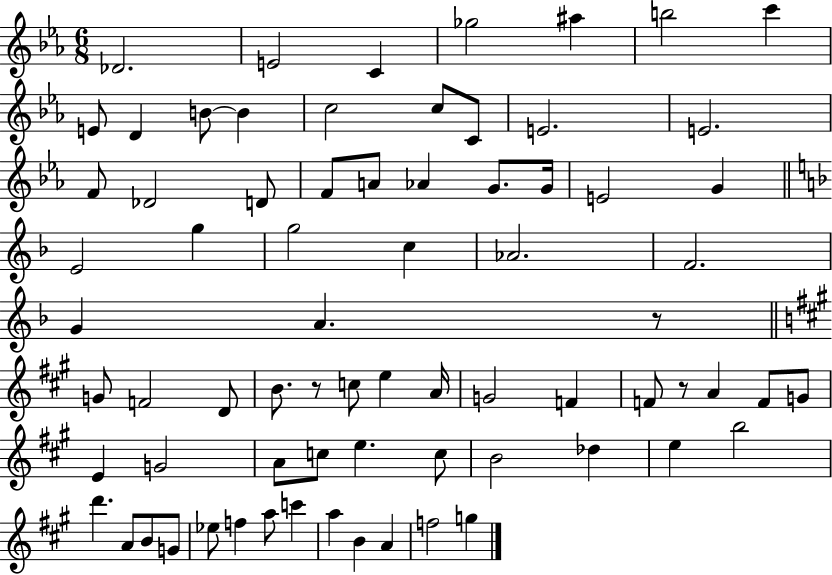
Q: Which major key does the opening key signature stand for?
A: Eb major